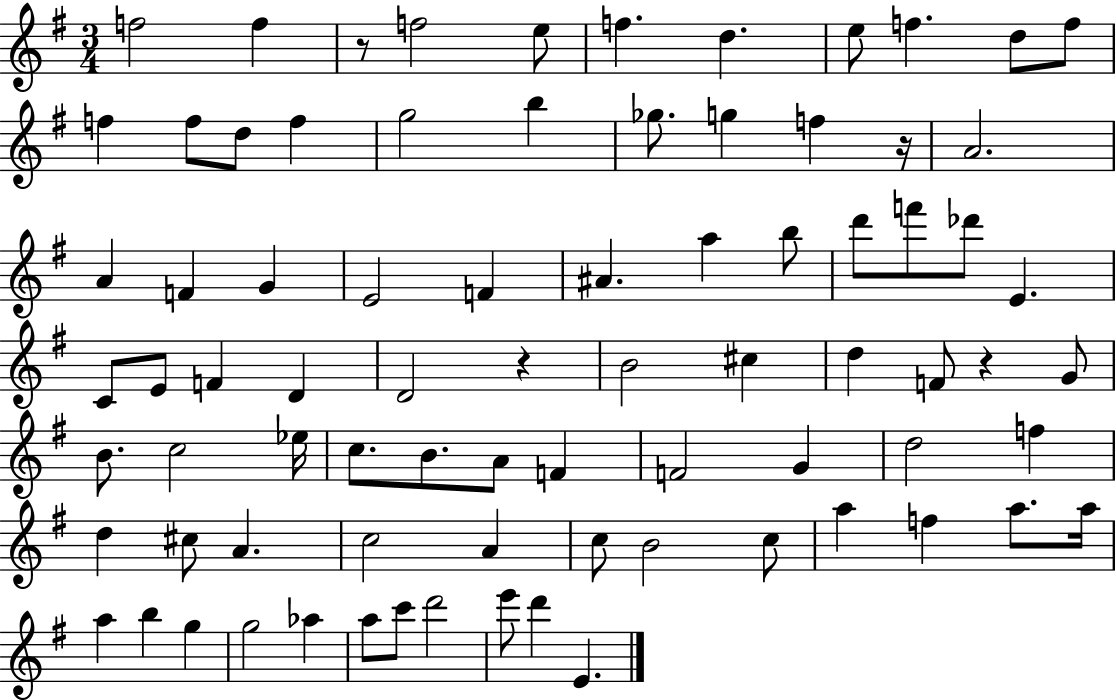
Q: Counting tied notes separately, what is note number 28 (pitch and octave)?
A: B5